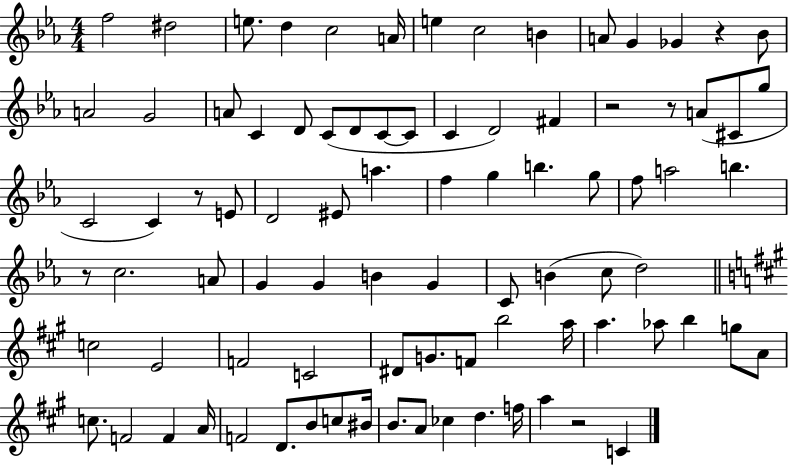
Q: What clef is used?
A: treble